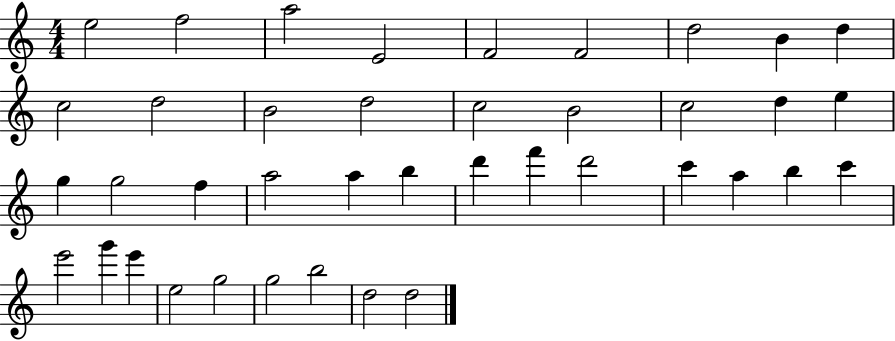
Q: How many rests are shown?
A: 0